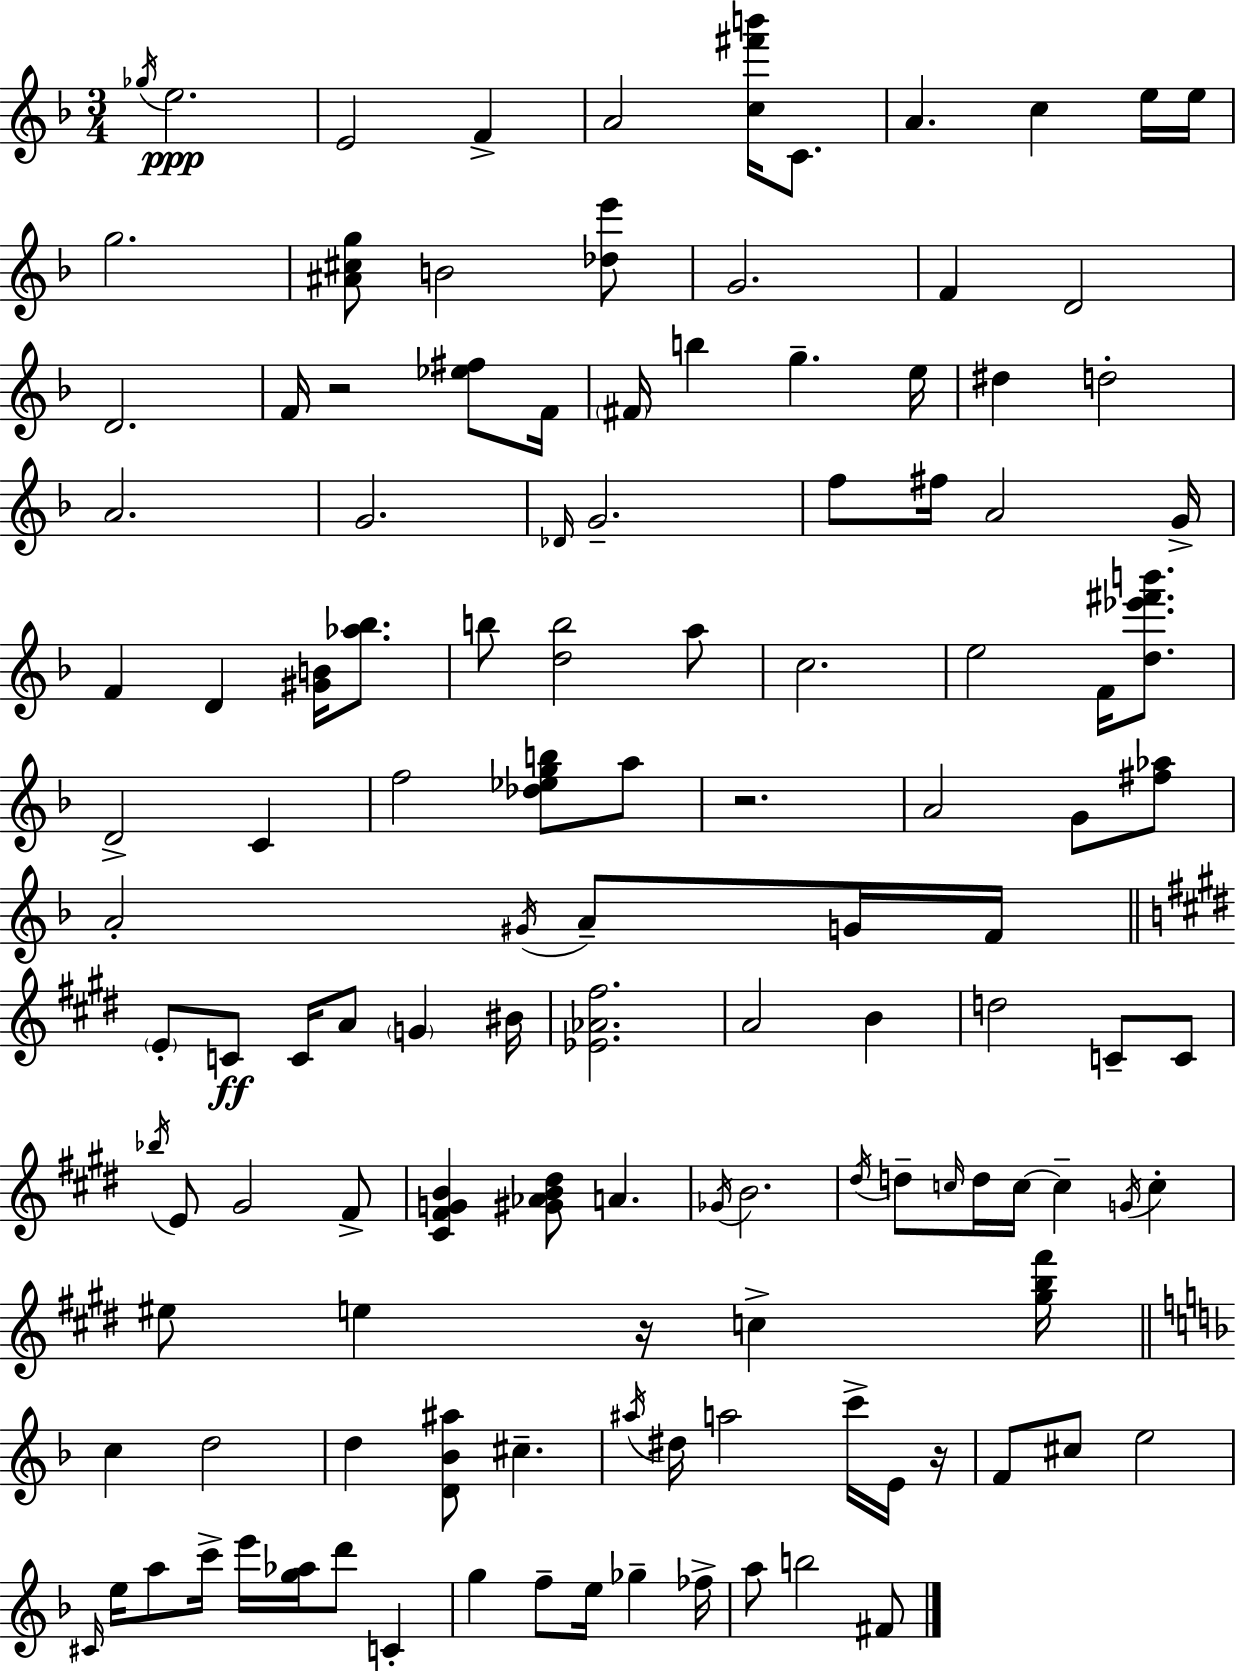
X:1
T:
M:3/4
L:1/8
K:Dm
{/_g/2} !ppp!e6 | E4 !accent!F2 | A4 [c^f'=b']/2 C3/2 | A3 c2 e/2 e/2 |
g6 | [^A^cg] =B4 [_de'] | G6 | F2 D4 |
D6 | F/2 z4 [_e^f] =F/2 | ^F/2 =b2 !tenuto!g3 e/2 | ^d2 .=d4 |
A6 | G6 | {_D/2} !tenuto!G6 | f ^f/2 A4 !accent!G/2 |
F2 D2 [^G=B]/2 [_a_b]3/2 | =b [d=b]4 a | c6 | e4 F/2 [d_e'^f'=b']3/2 |
!accent!D4 C2 | f4 [_d_eg=b] a | z6 | A4 G [^f_a] |
.A4 {/^G/2} !tenuto!A =G/2 F/2 ||
K:E
.E !ff!=C =C/2 A =G2 ^B/2 | [_E_Af]6 | A4 B2 | =d4 !tenuto!=C =C |
{/_b/2} E G4 !accent!F | [CF=GB]2 [^G_ABd] =A3 | {/_G/2} B6 | {/d/2} !tenuto!=d {=c/2} =d/2 =c/2- !tenuto!=c2 {/=G/2} .=c2 |
^e =e2 z/2 !accent!=c2 [gbf']/2 ||
K:F
c2 d4 | d2 [DB^a] !tenuto!^c3 | {/^a/2} ^d/2 =a4 !accent!c'/2 E/2 z/2 | F ^c e4 |
{^C/2} e/2 a !accent!=c'/2 e'/2 [g_a]/2 d' .=C2 | g2 !tenuto!f e/2 !tenuto!_g2 !accent!_f/2 | a =b4 ^F |]